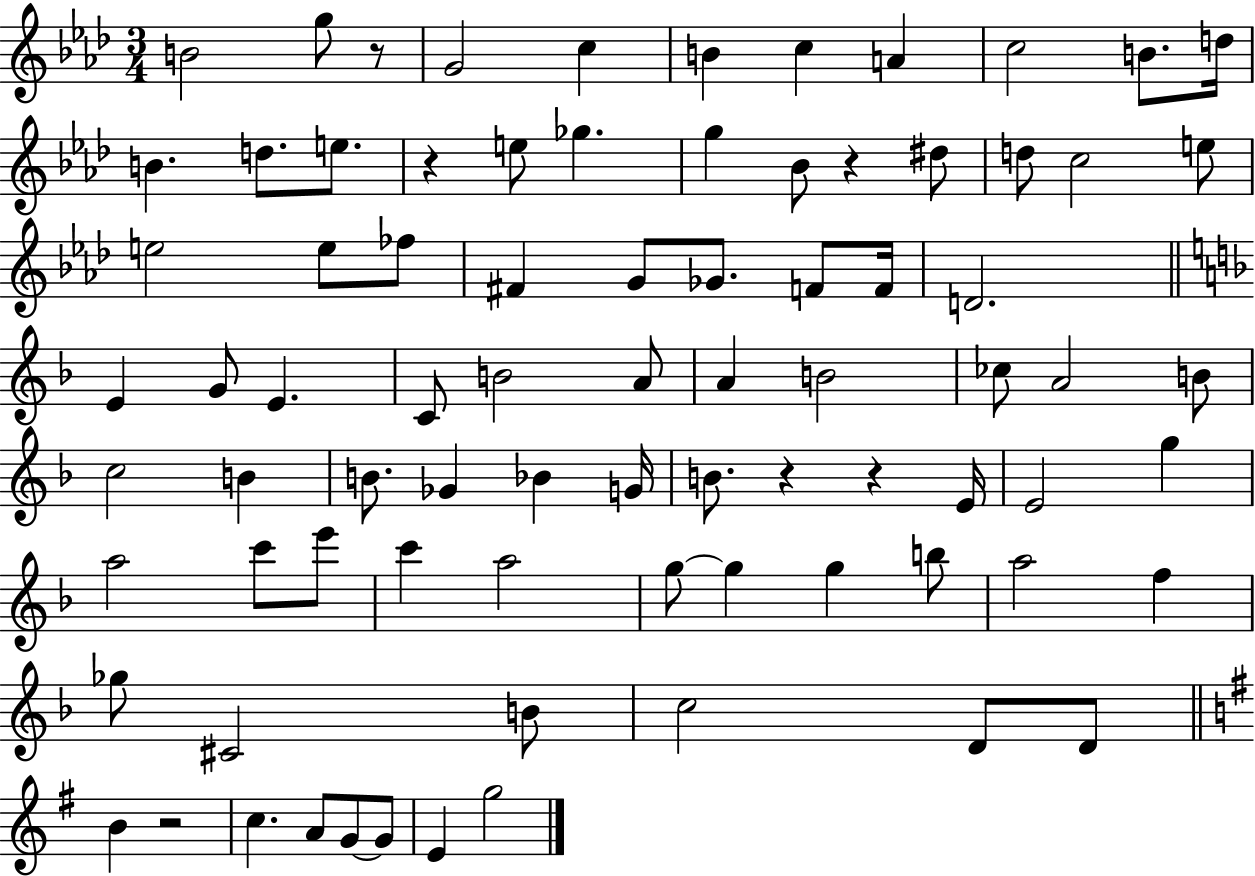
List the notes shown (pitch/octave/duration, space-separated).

B4/h G5/e R/e G4/h C5/q B4/q C5/q A4/q C5/h B4/e. D5/s B4/q. D5/e. E5/e. R/q E5/e Gb5/q. G5/q Bb4/e R/q D#5/e D5/e C5/h E5/e E5/h E5/e Fb5/e F#4/q G4/e Gb4/e. F4/e F4/s D4/h. E4/q G4/e E4/q. C4/e B4/h A4/e A4/q B4/h Cb5/e A4/h B4/e C5/h B4/q B4/e. Gb4/q Bb4/q G4/s B4/e. R/q R/q E4/s E4/h G5/q A5/h C6/e E6/e C6/q A5/h G5/e G5/q G5/q B5/e A5/h F5/q Gb5/e C#4/h B4/e C5/h D4/e D4/e B4/q R/h C5/q. A4/e G4/e G4/e E4/q G5/h